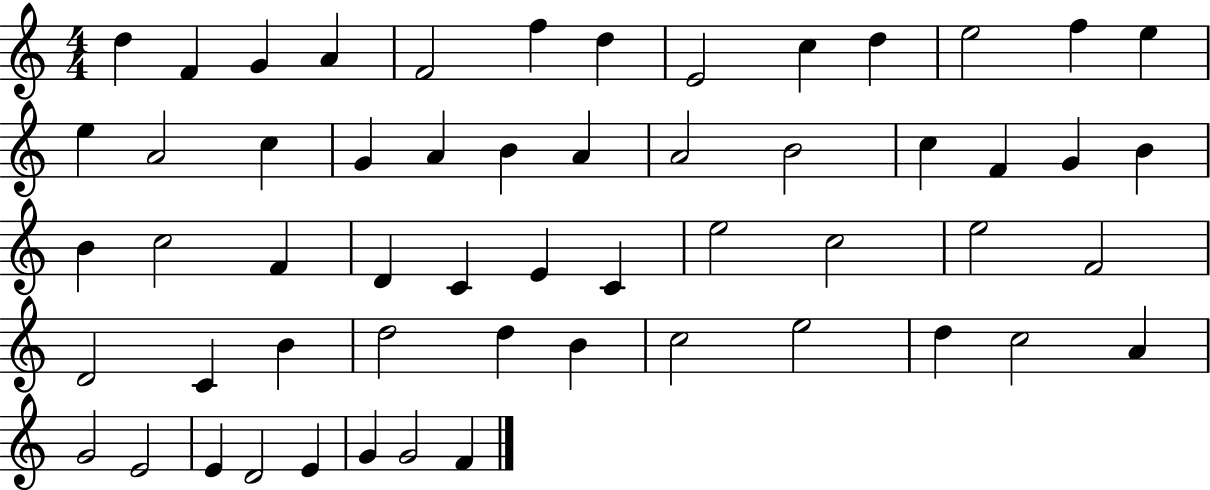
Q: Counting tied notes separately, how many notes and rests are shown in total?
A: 56